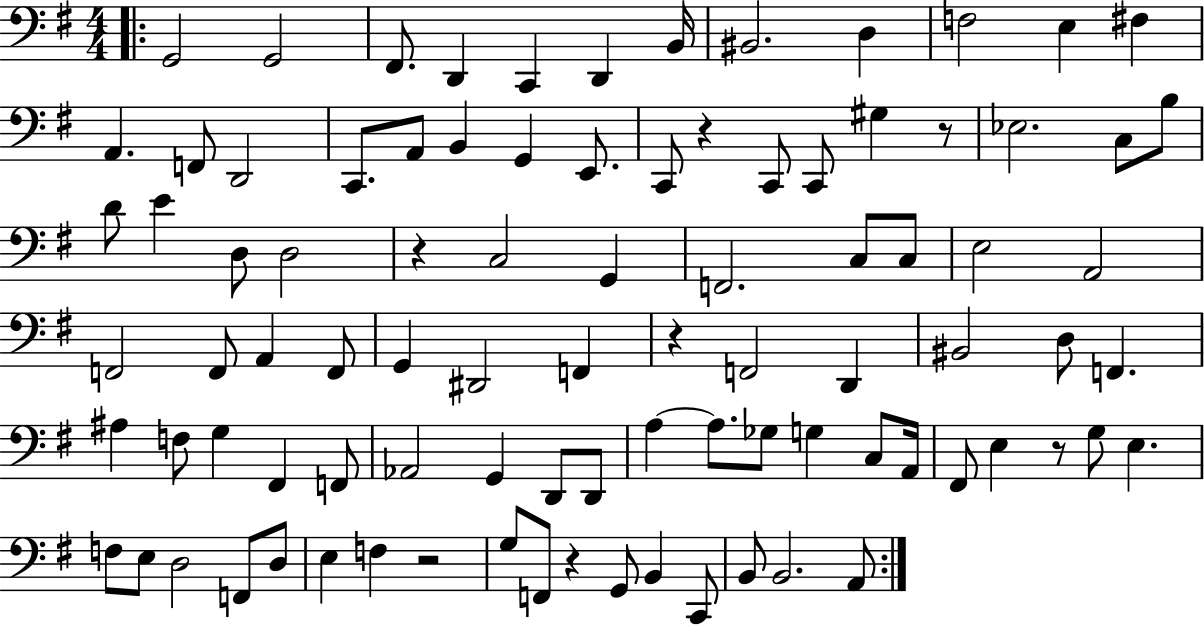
{
  \clef bass
  \numericTimeSignature
  \time 4/4
  \key g \major
  \repeat volta 2 { \bar ".|:" g,2 g,2 | fis,8. d,4 c,4 d,4 b,16 | bis,2. d4 | f2 e4 fis4 | \break a,4. f,8 d,2 | c,8. a,8 b,4 g,4 e,8. | c,8 r4 c,8 c,8 gis4 r8 | ees2. c8 b8 | \break d'8 e'4 d8 d2 | r4 c2 g,4 | f,2. c8 c8 | e2 a,2 | \break f,2 f,8 a,4 f,8 | g,4 dis,2 f,4 | r4 f,2 d,4 | bis,2 d8 f,4. | \break ais4 f8 g4 fis,4 f,8 | aes,2 g,4 d,8 d,8 | a4~ a8. ges8 g4 c8 a,16 | fis,8 e4 r8 g8 e4. | \break f8 e8 d2 f,8 d8 | e4 f4 r2 | g8 f,8 r4 g,8 b,4 c,8 | b,8 b,2. a,8 | \break }
}